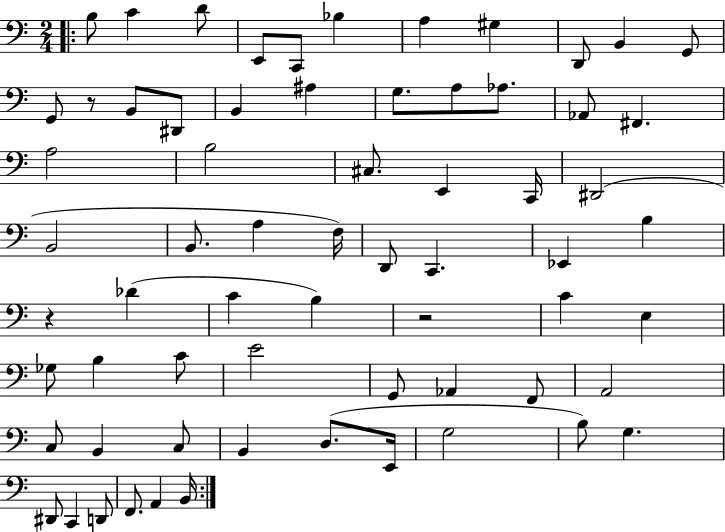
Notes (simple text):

B3/e C4/q D4/e E2/e C2/e Bb3/q A3/q G#3/q D2/e B2/q G2/e G2/e R/e B2/e D#2/e B2/q A#3/q G3/e. A3/e Ab3/e. Ab2/e F#2/q. A3/h B3/h C#3/e. E2/q C2/s D#2/h B2/h B2/e. A3/q F3/s D2/e C2/q. Eb2/q B3/q R/q Db4/q C4/q B3/q R/h C4/q E3/q Gb3/e B3/q C4/e E4/h G2/e Ab2/q F2/e A2/h C3/e B2/q C3/e B2/q D3/e. E2/s G3/h B3/e G3/q. D#2/e C2/q D2/e F2/e. A2/q B2/s